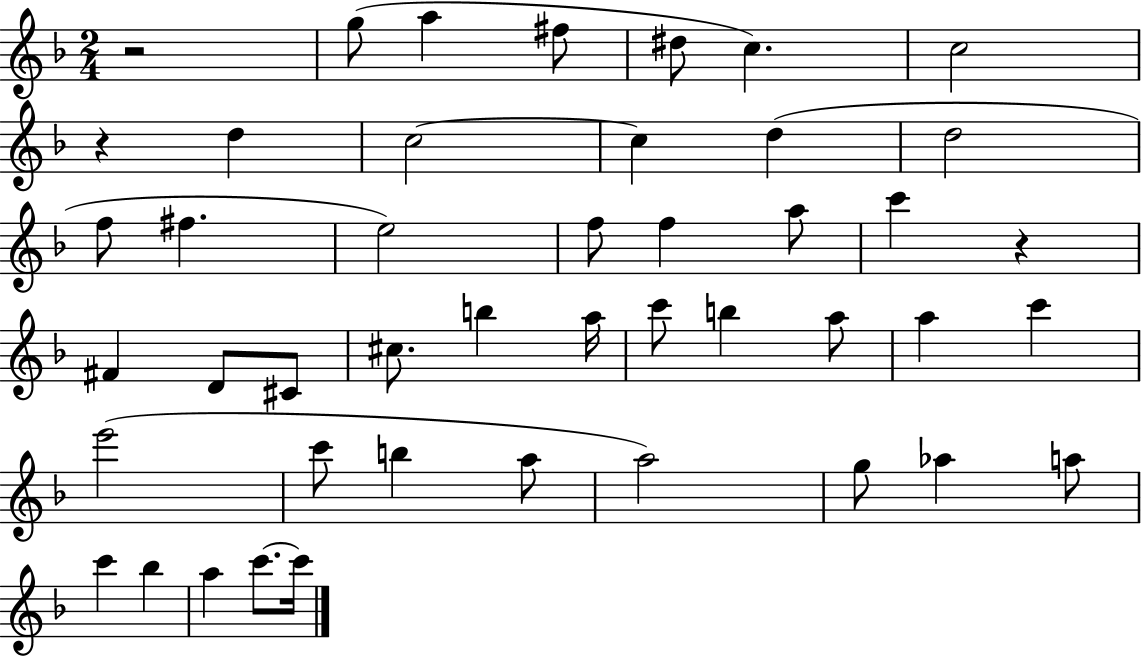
X:1
T:
M:2/4
L:1/8
K:F
z4 | (g a2 ^f | ^d c3) | c4 |
z2 d2 | c4- | c2 (d2 | d4 |
f ^f3 | e4) | f f2 a | c'2 z2 |
^F2 D ^C | ^c3/2 =b2 a/2 | c' =b2 a | a2 c'2 |
(e'4 | c' =b2 a | a4) | g _a2 =a |
c'2 b2 | a2 c'3/2- c'/2 |]